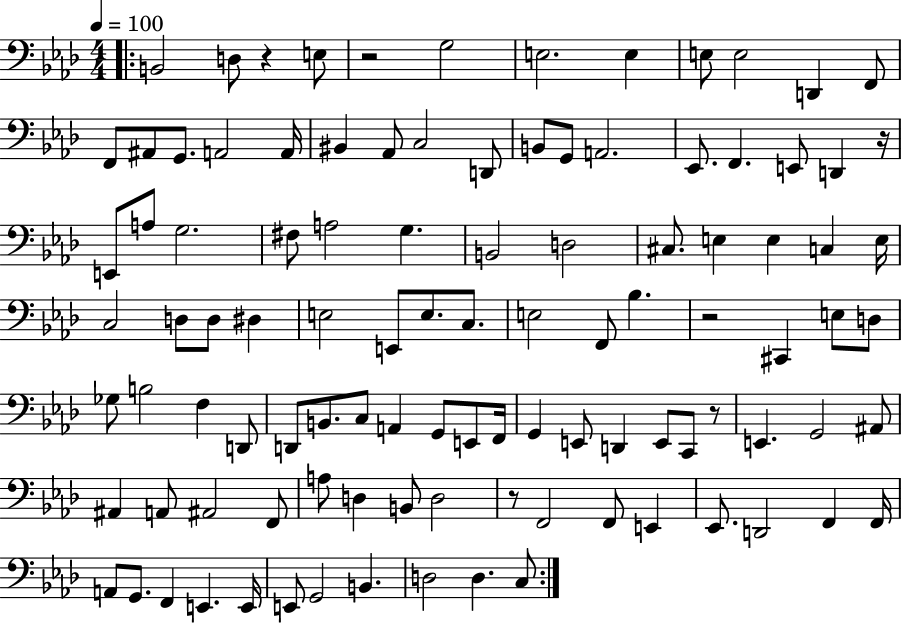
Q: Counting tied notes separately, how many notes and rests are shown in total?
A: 104